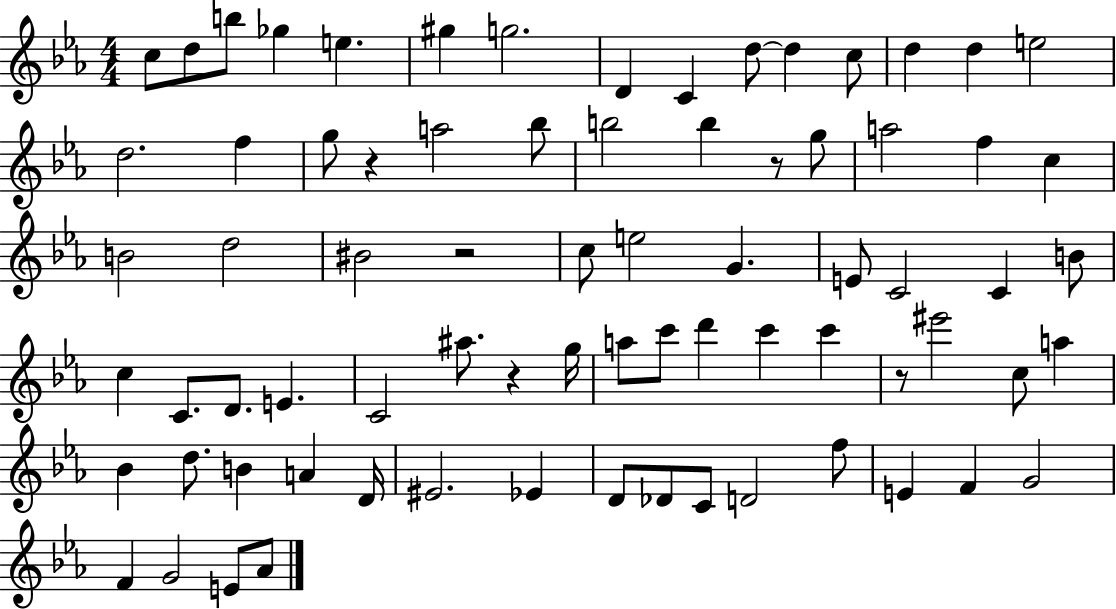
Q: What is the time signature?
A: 4/4